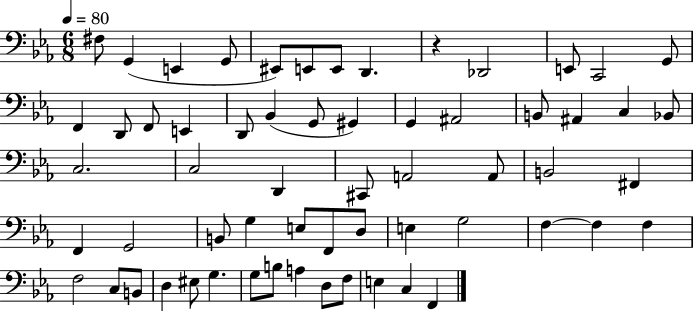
F#3/e G2/q E2/q G2/e E#2/e E2/e E2/e D2/q. R/q Db2/h E2/e C2/h G2/e F2/q D2/e F2/e E2/q D2/e Bb2/q G2/e G#2/q G2/q A#2/h B2/e A#2/q C3/q Bb2/e C3/h. C3/h D2/q C#2/e A2/h A2/e B2/h F#2/q F2/q G2/h B2/e G3/q E3/e F2/e D3/e E3/q G3/h F3/q F3/q F3/q F3/h C3/e B2/e D3/q E#3/e G3/q. G3/e B3/e A3/q D3/e F3/e E3/q C3/q F2/q